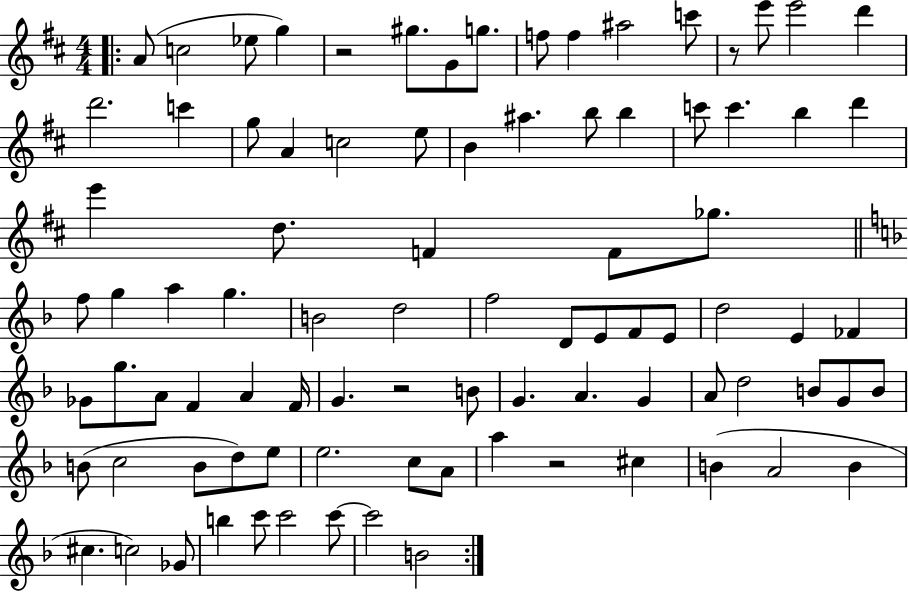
A4/e C5/h Eb5/e G5/q R/h G#5/e. G4/e G5/e. F5/e F5/q A#5/h C6/e R/e E6/e E6/h D6/q D6/h. C6/q G5/e A4/q C5/h E5/e B4/q A#5/q. B5/e B5/q C6/e C6/q. B5/q D6/q E6/q D5/e. F4/q F4/e Gb5/e. F5/e G5/q A5/q G5/q. B4/h D5/h F5/h D4/e E4/e F4/e E4/e D5/h E4/q Fb4/q Gb4/e G5/e. A4/e F4/q A4/q F4/s G4/q. R/h B4/e G4/q. A4/q. G4/q A4/e D5/h B4/e G4/e B4/e B4/e C5/h B4/e D5/e E5/e E5/h. C5/e A4/e A5/q R/h C#5/q B4/q A4/h B4/q C#5/q. C5/h Gb4/e B5/q C6/e C6/h C6/e C6/h B4/h